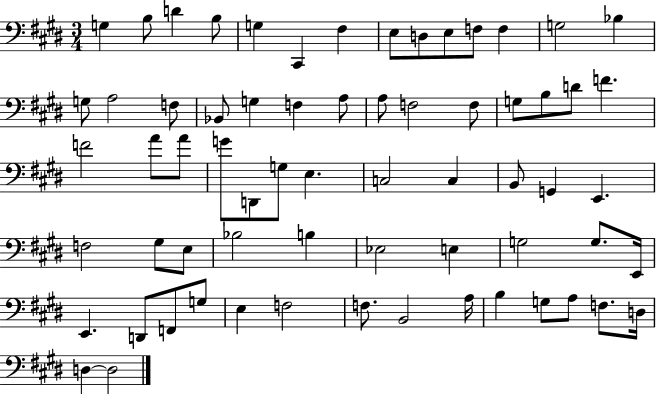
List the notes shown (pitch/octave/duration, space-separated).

G3/q B3/e D4/q B3/e G3/q C#2/q F#3/q E3/e D3/e E3/e F3/e F3/q G3/h Bb3/q G3/e A3/h F3/e Bb2/e G3/q F3/q A3/e A3/e F3/h F3/e G3/e B3/e D4/e F4/q. F4/h A4/e A4/e G4/e D2/e G3/e E3/q. C3/h C3/q B2/e G2/q E2/q. F3/h G#3/e E3/e Bb3/h B3/q Eb3/h E3/q G3/h G3/e. E2/s E2/q. D2/e F2/e G3/e E3/q F3/h F3/e. B2/h A3/s B3/q G3/e A3/e F3/e. D3/s D3/q D3/h